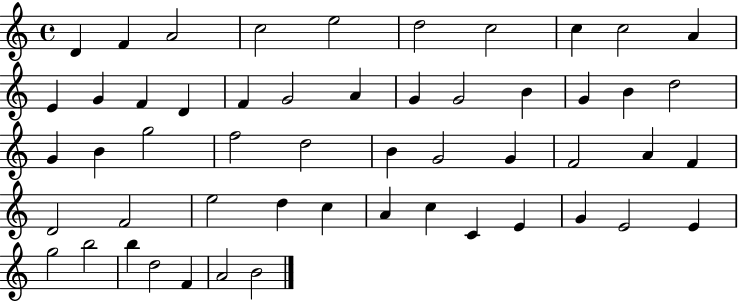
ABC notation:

X:1
T:
M:C
L:1/8
K:C
D2 F2 A4 | c4 e4 | d4 c4 | c2 c4 A2 |
E2 G2 F2 D2 | F2 G4 A2 | G2 G4 B2 | G2 B2 d4 |
G2 B2 g4 | f4 d4 | B2 G4 G2 | F4 A2 F2 |
D4 F4 | e4 d2 c2 | A2 c2 C2 E2 | G2 E4 E2 |
g4 b4 | b2 d4 F2 | A4 B4 |]